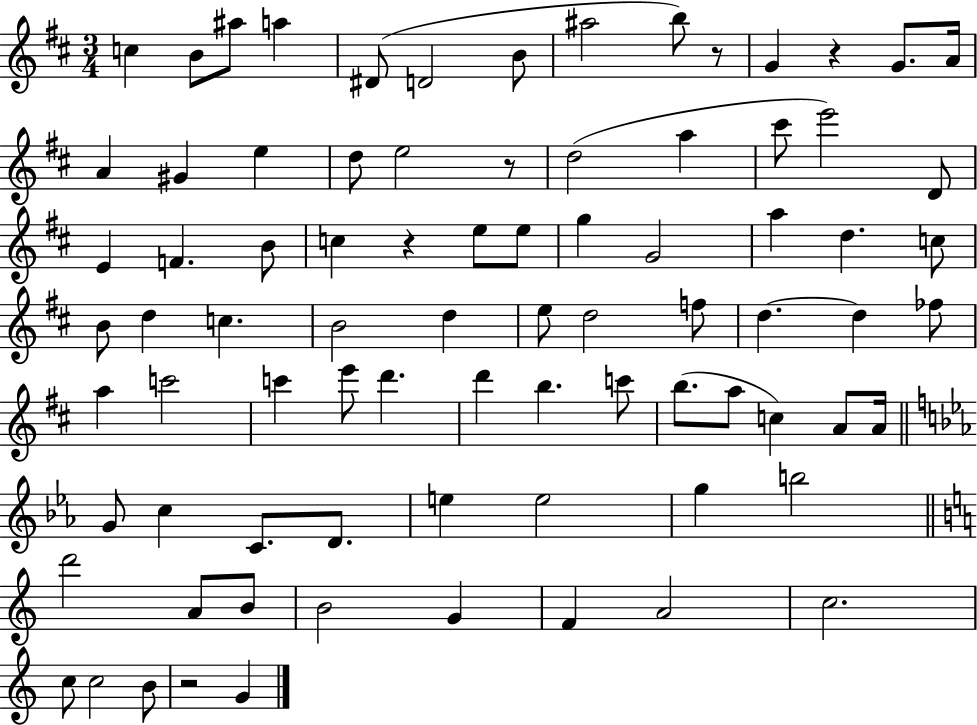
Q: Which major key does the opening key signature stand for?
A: D major